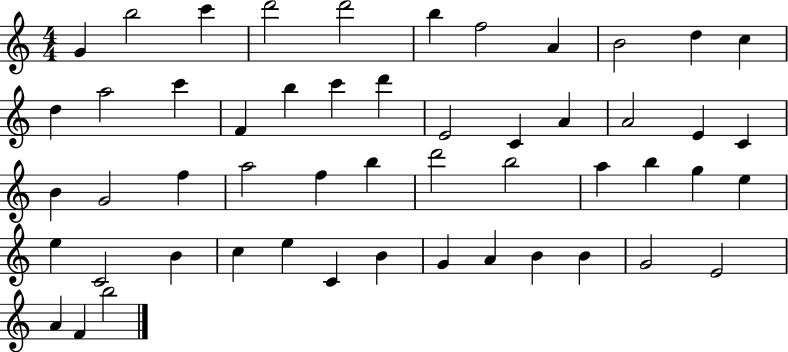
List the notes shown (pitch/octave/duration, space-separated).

G4/q B5/h C6/q D6/h D6/h B5/q F5/h A4/q B4/h D5/q C5/q D5/q A5/h C6/q F4/q B5/q C6/q D6/q E4/h C4/q A4/q A4/h E4/q C4/q B4/q G4/h F5/q A5/h F5/q B5/q D6/h B5/h A5/q B5/q G5/q E5/q E5/q C4/h B4/q C5/q E5/q C4/q B4/q G4/q A4/q B4/q B4/q G4/h E4/h A4/q F4/q B5/h